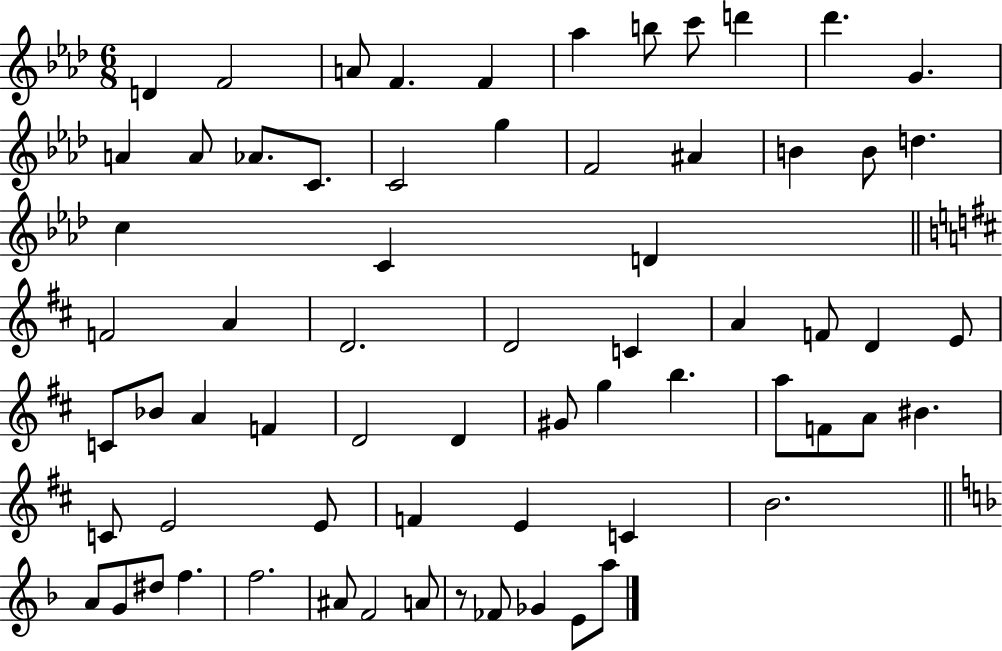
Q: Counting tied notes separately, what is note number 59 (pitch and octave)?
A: F5